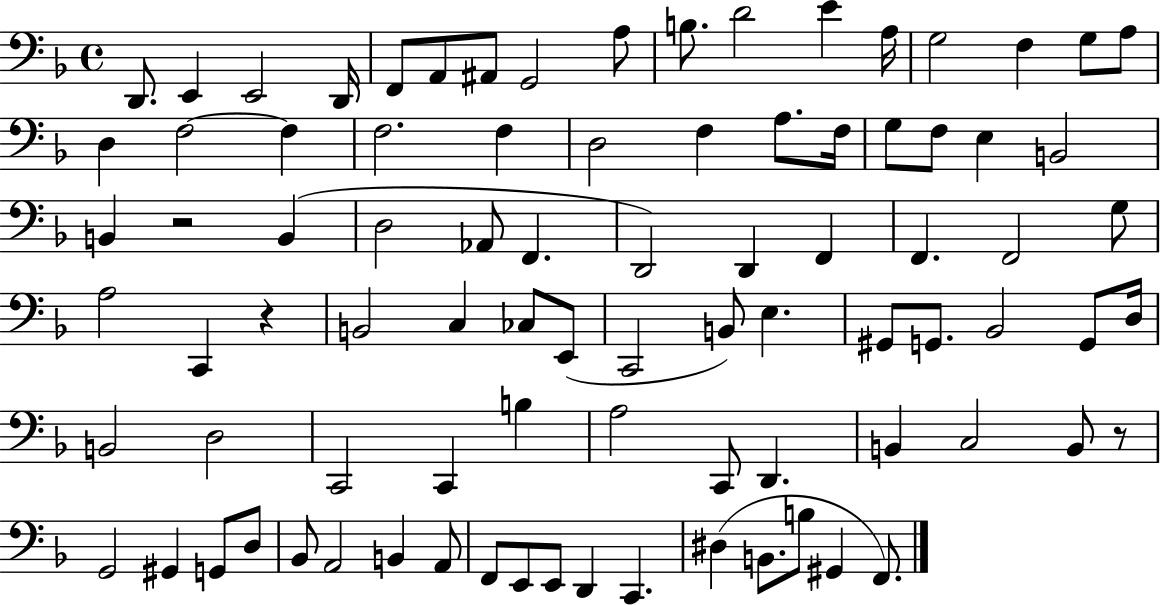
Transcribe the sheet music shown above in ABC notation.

X:1
T:
M:C
L:1/8
K:F clef=bass
D,,3/2 E,,2 E,,4 D,,/2 | F,, A,, ^A,, G,,4 =A, | =B,3/2 D4 E2 A,/2 | G,4 F,2 G, A, |
D,2 F,4- F,2 | F,6 F,2 | D,4 F,2 A,3/2 F,/2 | G, F, E,2 =B,,4 |
=B,,2 z4 (=B,,2 | D,4 _A,, F,,3 | D,,4) D,,2 F,,2 | F,,3 F,,4 G, |
A,4 C,,2 z2 | =B,,4 C,2 _C, (E,, | C,,4 =B,,) E,3 | ^G,, =G,,3/2 B,,4 =G,, D,/2 |
=B,,4 D,4 | C,,4 C,,2 =B,2 | A,4 C,, D,,3 | =B,,2 C,4 =B,, z |
G,,4 ^G,,2 =G,, D, | B,, A,,4 =B,,2 A,, | F,, E,, E,, D,,2 C,,3 | (^D,2 =B,,3/2 =B, ^G,,2 F,,3/2) |]